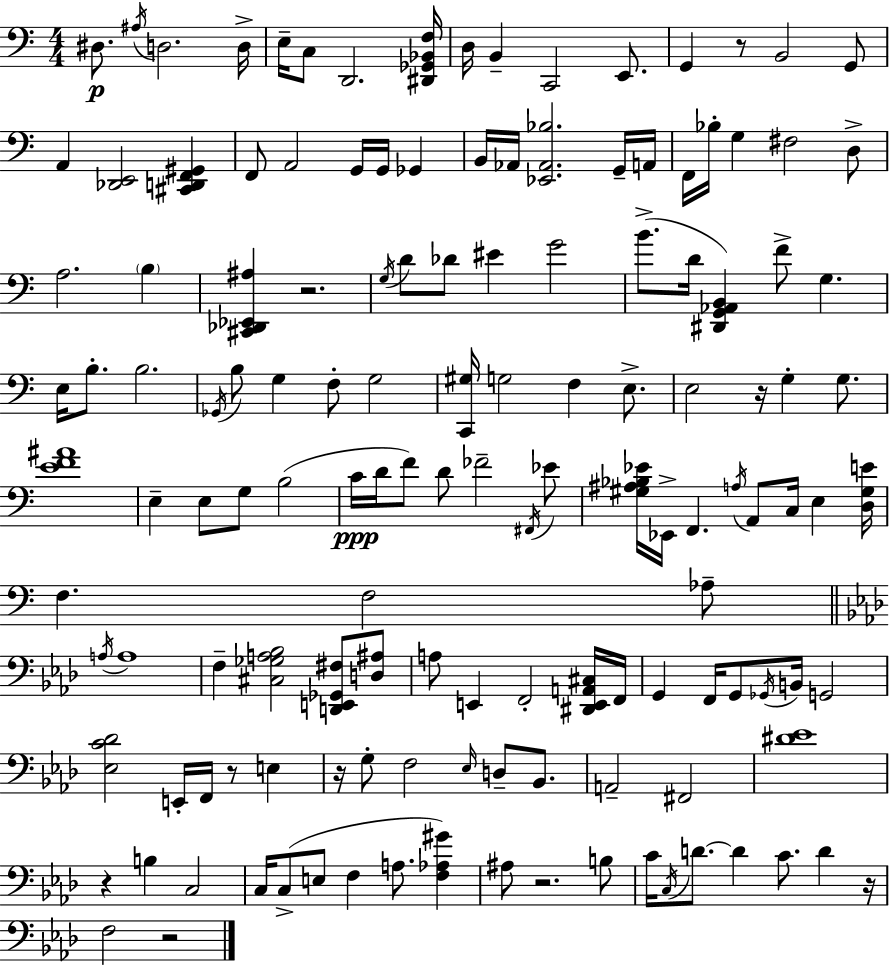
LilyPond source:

{
  \clef bass
  \numericTimeSignature
  \time 4/4
  \key a \minor
  dis8.\p \acciaccatura { ais16 } d2. d16-> | e16-- c8 d,2. <dis, ges, bes, f>16 | d16 b,4-- c,2 e,8. | g,4 r8 b,2 g,8 | \break a,4 <des, e,>2 <cis, d, f, gis,>4 | f,8 a,2 g,16 g,16 ges,4 | b,16 aes,16 <ees, aes, bes>2. g,16-- a,16 | f,16 bes16-. g4 fis2 d8-> | \break a2. \parenthesize b4 | <cis, des, ees, ais>4 r2. | \acciaccatura { g16 } d'8 des'8 eis'4 g'2 | b'8.->( d'16 <dis, g, aes, b,>4) f'8-> g4. | \break e16 b8.-. b2. | \acciaccatura { ges,16 } b8 g4 f8-. g2 | <c, gis>16 g2 f4 e8.-> | e2 r16 g4-. g8. | \break <e' f' ais'>1 | e4-- e8 g8 b2( | c'16\ppp d'16 f'8) d'8 fes'2-- \acciaccatura { fis,16 } ees'8 | <gis ais bes ees'>16 ees,16-> f,4. \acciaccatura { a16 } a,8 c16 e4 <d gis e'>16 | \break f4. f2 aes8-- | \bar "||" \break \key f \minor \acciaccatura { a16 } a1 | f4-- <cis ges a bes>2 <d, e, ges, fis>8 <d ais>8 | a8 e,4 f,2-. <dis, e, a, cis>16 f,16 | g,4 f,16 g,8 \acciaccatura { ges,16 } b,16 g,2 | \break <ees c' des'>2 e,16-. f,16 r8 e4 | r16 g8-. f2 \grace { ees16 } d8-- bes,8. | a,2-- fis,2 | <dis' ees'>1 | \break r4 b4 c2 | c16 c8->( e8 f4 a8. <f aes gis'>4) | ais8 r2. b8 | c'16 \acciaccatura { c16 } d'8.~ d'4 c'8. d'4 r16 | \break f2 r2 | \bar "|."
}